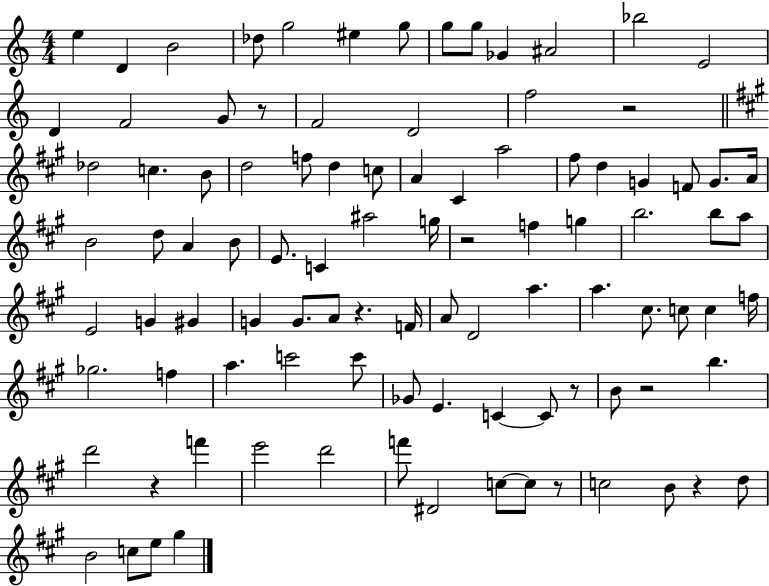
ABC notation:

X:1
T:
M:4/4
L:1/8
K:C
e2 D2 B4 | _d g4 ^e2 g | g g _G2 ^A4 | _b4 E4 |
D2 F4 G z | F4 D4 | f4 z4 ||
K:A
_d4 =c3 B | d4 =f d2 =c | A2 C2 a4 | f d2 =G2 =F =G3/2 A/2 |
B4 d A2 B | E3/2 =C2 ^a4 =g/2 | z4 =f2 =g2 | b6 b a |
E4 =G2 ^G2 | =G2 =G3/2 A z3 =F/2 | A D4 a3 | a3 c3/2 =c =c2 =f/2 |
_g6 =f2 | a3 =c'4 =c' | _G E3 =C2- =C z | B z4 b3 |
d'4 z2 =f'2 | e'4 d'4 | =f' ^D4 =c- =c z | =c4 B z2 d |
B4 =c e g2 |]